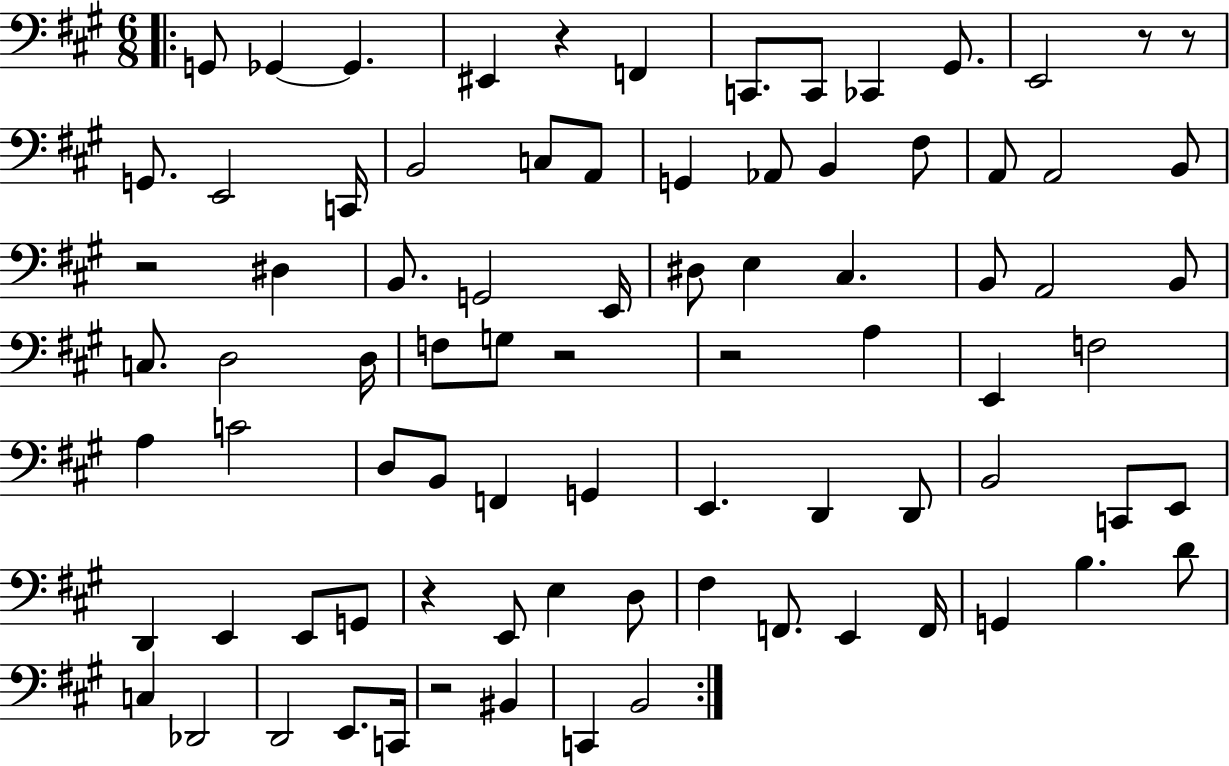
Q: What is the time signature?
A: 6/8